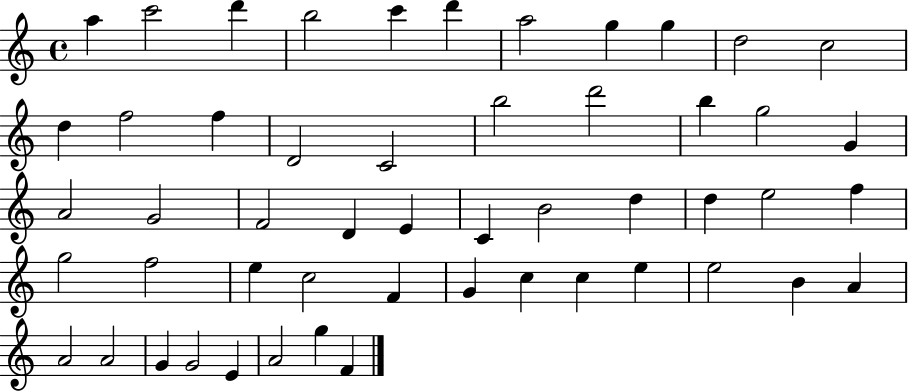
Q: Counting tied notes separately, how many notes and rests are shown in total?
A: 52